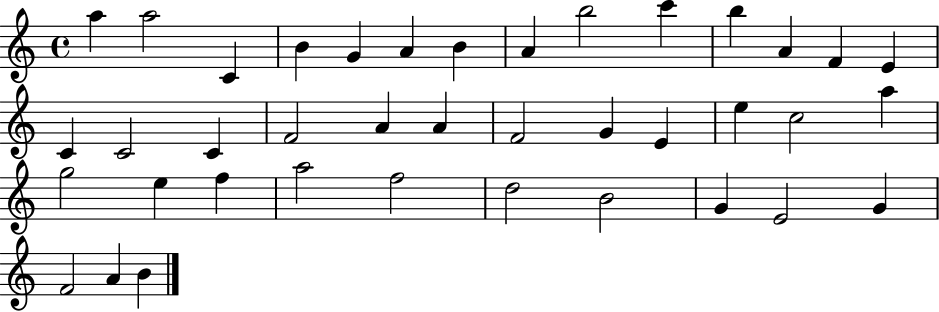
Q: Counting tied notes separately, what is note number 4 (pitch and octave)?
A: B4